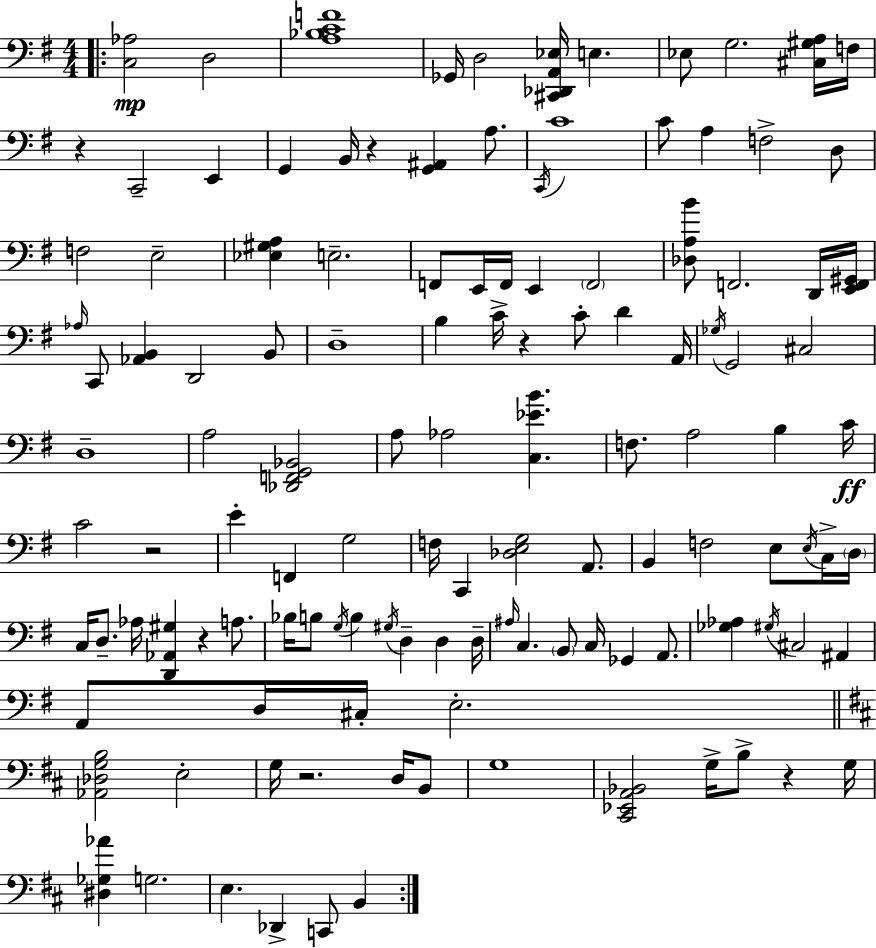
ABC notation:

X:1
T:
M:4/4
L:1/8
K:Em clef=bass
|: !mp![C,_A,]4 D,4 | [A,_B,C=F]8 | _G,,/2 D,4 [^C,,_D,,A,,_E,]/2 =E,3 | _E, G,6 [^C,^G,A,]/2 =F,/2 |
z2 !tenuto!C,,4 E,,2 | G,,2 B,,/2 z2 [G,,^A,,]2 =A,3/2 | {/C,,/2} C8 | C A,2 !accent!=F,4 D, |
=F,4 !tenuto!E,4 | [_E,^G,A,]2 !tenuto!=E,6 | =F,, E,,/2 =F,,/2 E,,2 =F,,4 | [_D,A,B] =F,,6 =D,,/2 [E,,=F,,^G,,]/2 |
{_A,/2} C,, [_A,,B,,]2 D,,4 B,, | !tenuto!D,8 | B,2 !accent!C/2 z2 .C D2 A,,/2 | {/_G,/2} =G,,4 ^C,4 |
!tenuto!D,8 | A,4 [_D,,=F,,G,,_B,,]4 | A, _A,4 [C,_EB]3 | =F,3/2 A,4 B,2 !ff!C/2 |
C4 z4 | .E2 =F,,2 G,4 | =F,/2 C,,2 [_D,E,G,]4 A,,3/2 | B,,2 =F,4 E, {/E,/2} !accent!C,/2 D,/2 |
C,/2 !tenuto!D,3/2 _A,/2 [D,,_A,,^G,]2 z2 =A,3/2 | _B,/2 =B, {/G,/2} =B,2 {/^G,/2} !tenuto!D,2 D,2 !tenuto!D,/2 | {^A,/2} C,3 B,, C,/2 _G,,2 =A,,3/2 | [_G,_A,]2 {/^G,/2} ^C,4 ^A,,2 |
A,, D,/2 .^C,/2 .E,6 ||
K:D clef=bass
[_A,,_D,G,B,]4 .E,4 | G,/2 z6 D,/2 B,, | G,8 | [C,,_E,,A,,_B,,]4 !accent!G,/2 !accent!=B, z2 G,/2 |
[^D,_G,_A]2 =G,6 | E,3 !accent!_D,,2 =C,, B,,2 :|